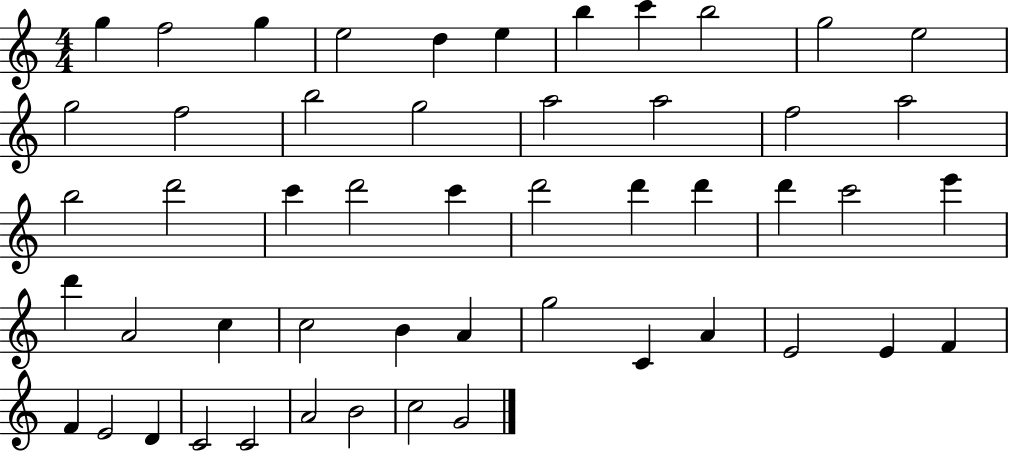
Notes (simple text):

G5/q F5/h G5/q E5/h D5/q E5/q B5/q C6/q B5/h G5/h E5/h G5/h F5/h B5/h G5/h A5/h A5/h F5/h A5/h B5/h D6/h C6/q D6/h C6/q D6/h D6/q D6/q D6/q C6/h E6/q D6/q A4/h C5/q C5/h B4/q A4/q G5/h C4/q A4/q E4/h E4/q F4/q F4/q E4/h D4/q C4/h C4/h A4/h B4/h C5/h G4/h